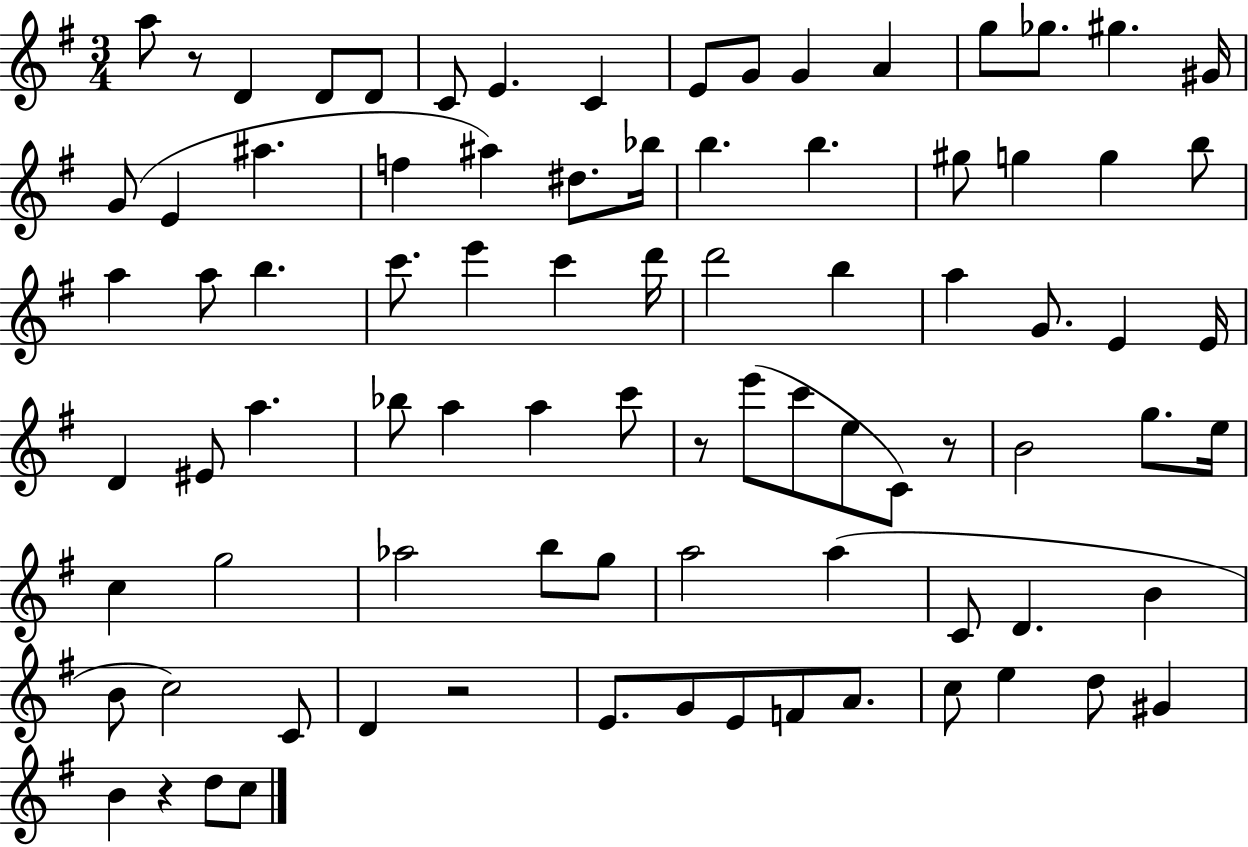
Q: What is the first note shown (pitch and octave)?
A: A5